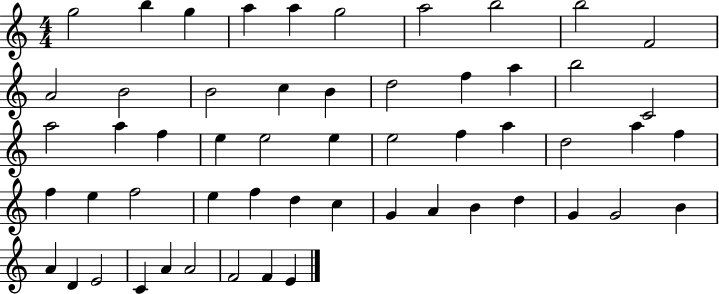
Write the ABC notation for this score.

X:1
T:
M:4/4
L:1/8
K:C
g4 b2 g2 | a2 a2 g4 | a4 b4 | b4 F4 |
A4 B4 | B4 c2 B2 | d4 f2 a2 | b4 C4 |
a4 a2 f2 | e2 e4 e2 | e4 f2 a2 | d4 a2 f2 |
f2 e2 f4 | e2 f2 d2 c2 | G2 A2 B2 d2 | G2 G4 B2 |
A2 D2 E4 | C2 A2 A4 | F4 F2 E2 |]